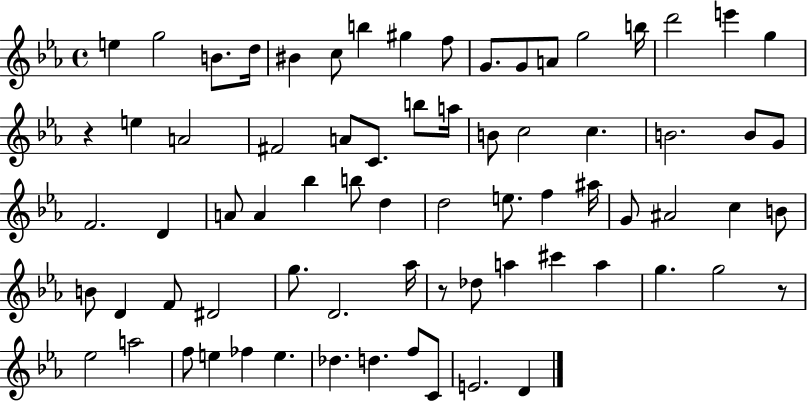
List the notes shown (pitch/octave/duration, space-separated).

E5/q G5/h B4/e. D5/s B#4/q C5/e B5/q G#5/q F5/e G4/e. G4/e A4/e G5/h B5/s D6/h E6/q G5/q R/q E5/q A4/h F#4/h A4/e C4/e. B5/e A5/s B4/e C5/h C5/q. B4/h. B4/e G4/e F4/h. D4/q A4/e A4/q Bb5/q B5/e D5/q D5/h E5/e. F5/q A#5/s G4/e A#4/h C5/q B4/e B4/e D4/q F4/e D#4/h G5/e. D4/h. Ab5/s R/e Db5/e A5/q C#6/q A5/q G5/q. G5/h R/e Eb5/h A5/h F5/e E5/q Fb5/q E5/q. Db5/q. D5/q. F5/e C4/e E4/h. D4/q